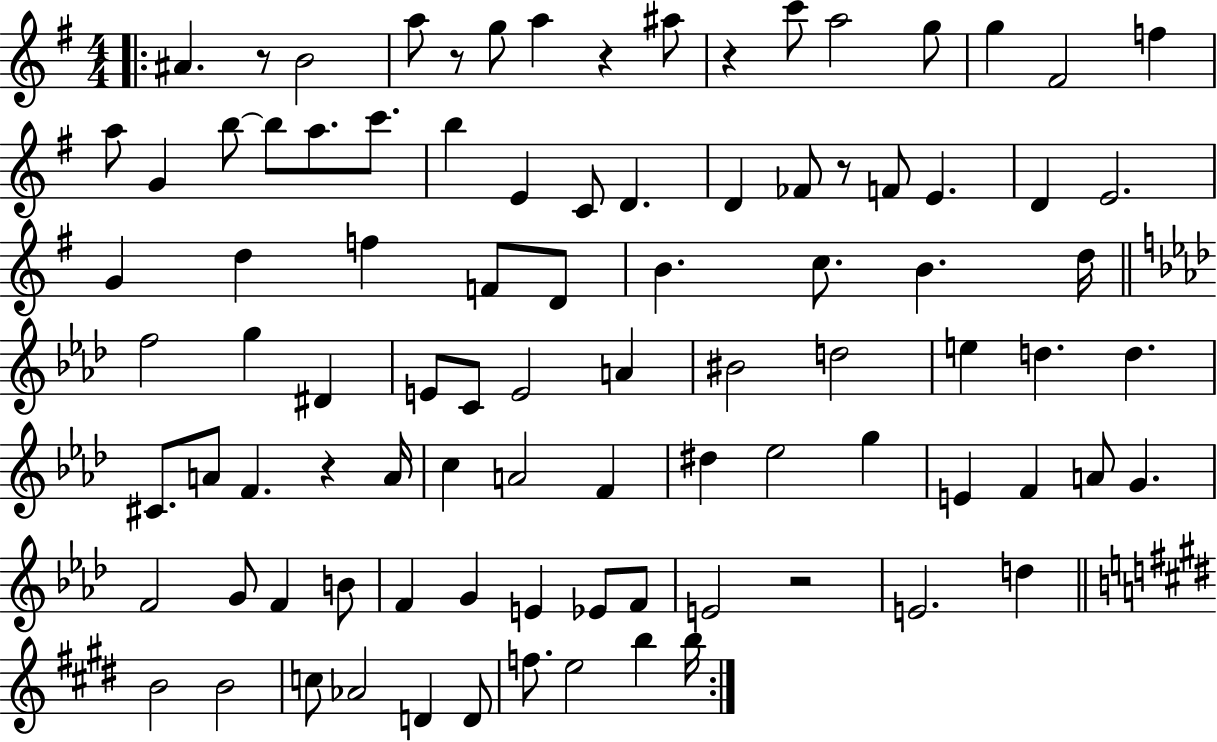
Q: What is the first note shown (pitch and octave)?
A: A#4